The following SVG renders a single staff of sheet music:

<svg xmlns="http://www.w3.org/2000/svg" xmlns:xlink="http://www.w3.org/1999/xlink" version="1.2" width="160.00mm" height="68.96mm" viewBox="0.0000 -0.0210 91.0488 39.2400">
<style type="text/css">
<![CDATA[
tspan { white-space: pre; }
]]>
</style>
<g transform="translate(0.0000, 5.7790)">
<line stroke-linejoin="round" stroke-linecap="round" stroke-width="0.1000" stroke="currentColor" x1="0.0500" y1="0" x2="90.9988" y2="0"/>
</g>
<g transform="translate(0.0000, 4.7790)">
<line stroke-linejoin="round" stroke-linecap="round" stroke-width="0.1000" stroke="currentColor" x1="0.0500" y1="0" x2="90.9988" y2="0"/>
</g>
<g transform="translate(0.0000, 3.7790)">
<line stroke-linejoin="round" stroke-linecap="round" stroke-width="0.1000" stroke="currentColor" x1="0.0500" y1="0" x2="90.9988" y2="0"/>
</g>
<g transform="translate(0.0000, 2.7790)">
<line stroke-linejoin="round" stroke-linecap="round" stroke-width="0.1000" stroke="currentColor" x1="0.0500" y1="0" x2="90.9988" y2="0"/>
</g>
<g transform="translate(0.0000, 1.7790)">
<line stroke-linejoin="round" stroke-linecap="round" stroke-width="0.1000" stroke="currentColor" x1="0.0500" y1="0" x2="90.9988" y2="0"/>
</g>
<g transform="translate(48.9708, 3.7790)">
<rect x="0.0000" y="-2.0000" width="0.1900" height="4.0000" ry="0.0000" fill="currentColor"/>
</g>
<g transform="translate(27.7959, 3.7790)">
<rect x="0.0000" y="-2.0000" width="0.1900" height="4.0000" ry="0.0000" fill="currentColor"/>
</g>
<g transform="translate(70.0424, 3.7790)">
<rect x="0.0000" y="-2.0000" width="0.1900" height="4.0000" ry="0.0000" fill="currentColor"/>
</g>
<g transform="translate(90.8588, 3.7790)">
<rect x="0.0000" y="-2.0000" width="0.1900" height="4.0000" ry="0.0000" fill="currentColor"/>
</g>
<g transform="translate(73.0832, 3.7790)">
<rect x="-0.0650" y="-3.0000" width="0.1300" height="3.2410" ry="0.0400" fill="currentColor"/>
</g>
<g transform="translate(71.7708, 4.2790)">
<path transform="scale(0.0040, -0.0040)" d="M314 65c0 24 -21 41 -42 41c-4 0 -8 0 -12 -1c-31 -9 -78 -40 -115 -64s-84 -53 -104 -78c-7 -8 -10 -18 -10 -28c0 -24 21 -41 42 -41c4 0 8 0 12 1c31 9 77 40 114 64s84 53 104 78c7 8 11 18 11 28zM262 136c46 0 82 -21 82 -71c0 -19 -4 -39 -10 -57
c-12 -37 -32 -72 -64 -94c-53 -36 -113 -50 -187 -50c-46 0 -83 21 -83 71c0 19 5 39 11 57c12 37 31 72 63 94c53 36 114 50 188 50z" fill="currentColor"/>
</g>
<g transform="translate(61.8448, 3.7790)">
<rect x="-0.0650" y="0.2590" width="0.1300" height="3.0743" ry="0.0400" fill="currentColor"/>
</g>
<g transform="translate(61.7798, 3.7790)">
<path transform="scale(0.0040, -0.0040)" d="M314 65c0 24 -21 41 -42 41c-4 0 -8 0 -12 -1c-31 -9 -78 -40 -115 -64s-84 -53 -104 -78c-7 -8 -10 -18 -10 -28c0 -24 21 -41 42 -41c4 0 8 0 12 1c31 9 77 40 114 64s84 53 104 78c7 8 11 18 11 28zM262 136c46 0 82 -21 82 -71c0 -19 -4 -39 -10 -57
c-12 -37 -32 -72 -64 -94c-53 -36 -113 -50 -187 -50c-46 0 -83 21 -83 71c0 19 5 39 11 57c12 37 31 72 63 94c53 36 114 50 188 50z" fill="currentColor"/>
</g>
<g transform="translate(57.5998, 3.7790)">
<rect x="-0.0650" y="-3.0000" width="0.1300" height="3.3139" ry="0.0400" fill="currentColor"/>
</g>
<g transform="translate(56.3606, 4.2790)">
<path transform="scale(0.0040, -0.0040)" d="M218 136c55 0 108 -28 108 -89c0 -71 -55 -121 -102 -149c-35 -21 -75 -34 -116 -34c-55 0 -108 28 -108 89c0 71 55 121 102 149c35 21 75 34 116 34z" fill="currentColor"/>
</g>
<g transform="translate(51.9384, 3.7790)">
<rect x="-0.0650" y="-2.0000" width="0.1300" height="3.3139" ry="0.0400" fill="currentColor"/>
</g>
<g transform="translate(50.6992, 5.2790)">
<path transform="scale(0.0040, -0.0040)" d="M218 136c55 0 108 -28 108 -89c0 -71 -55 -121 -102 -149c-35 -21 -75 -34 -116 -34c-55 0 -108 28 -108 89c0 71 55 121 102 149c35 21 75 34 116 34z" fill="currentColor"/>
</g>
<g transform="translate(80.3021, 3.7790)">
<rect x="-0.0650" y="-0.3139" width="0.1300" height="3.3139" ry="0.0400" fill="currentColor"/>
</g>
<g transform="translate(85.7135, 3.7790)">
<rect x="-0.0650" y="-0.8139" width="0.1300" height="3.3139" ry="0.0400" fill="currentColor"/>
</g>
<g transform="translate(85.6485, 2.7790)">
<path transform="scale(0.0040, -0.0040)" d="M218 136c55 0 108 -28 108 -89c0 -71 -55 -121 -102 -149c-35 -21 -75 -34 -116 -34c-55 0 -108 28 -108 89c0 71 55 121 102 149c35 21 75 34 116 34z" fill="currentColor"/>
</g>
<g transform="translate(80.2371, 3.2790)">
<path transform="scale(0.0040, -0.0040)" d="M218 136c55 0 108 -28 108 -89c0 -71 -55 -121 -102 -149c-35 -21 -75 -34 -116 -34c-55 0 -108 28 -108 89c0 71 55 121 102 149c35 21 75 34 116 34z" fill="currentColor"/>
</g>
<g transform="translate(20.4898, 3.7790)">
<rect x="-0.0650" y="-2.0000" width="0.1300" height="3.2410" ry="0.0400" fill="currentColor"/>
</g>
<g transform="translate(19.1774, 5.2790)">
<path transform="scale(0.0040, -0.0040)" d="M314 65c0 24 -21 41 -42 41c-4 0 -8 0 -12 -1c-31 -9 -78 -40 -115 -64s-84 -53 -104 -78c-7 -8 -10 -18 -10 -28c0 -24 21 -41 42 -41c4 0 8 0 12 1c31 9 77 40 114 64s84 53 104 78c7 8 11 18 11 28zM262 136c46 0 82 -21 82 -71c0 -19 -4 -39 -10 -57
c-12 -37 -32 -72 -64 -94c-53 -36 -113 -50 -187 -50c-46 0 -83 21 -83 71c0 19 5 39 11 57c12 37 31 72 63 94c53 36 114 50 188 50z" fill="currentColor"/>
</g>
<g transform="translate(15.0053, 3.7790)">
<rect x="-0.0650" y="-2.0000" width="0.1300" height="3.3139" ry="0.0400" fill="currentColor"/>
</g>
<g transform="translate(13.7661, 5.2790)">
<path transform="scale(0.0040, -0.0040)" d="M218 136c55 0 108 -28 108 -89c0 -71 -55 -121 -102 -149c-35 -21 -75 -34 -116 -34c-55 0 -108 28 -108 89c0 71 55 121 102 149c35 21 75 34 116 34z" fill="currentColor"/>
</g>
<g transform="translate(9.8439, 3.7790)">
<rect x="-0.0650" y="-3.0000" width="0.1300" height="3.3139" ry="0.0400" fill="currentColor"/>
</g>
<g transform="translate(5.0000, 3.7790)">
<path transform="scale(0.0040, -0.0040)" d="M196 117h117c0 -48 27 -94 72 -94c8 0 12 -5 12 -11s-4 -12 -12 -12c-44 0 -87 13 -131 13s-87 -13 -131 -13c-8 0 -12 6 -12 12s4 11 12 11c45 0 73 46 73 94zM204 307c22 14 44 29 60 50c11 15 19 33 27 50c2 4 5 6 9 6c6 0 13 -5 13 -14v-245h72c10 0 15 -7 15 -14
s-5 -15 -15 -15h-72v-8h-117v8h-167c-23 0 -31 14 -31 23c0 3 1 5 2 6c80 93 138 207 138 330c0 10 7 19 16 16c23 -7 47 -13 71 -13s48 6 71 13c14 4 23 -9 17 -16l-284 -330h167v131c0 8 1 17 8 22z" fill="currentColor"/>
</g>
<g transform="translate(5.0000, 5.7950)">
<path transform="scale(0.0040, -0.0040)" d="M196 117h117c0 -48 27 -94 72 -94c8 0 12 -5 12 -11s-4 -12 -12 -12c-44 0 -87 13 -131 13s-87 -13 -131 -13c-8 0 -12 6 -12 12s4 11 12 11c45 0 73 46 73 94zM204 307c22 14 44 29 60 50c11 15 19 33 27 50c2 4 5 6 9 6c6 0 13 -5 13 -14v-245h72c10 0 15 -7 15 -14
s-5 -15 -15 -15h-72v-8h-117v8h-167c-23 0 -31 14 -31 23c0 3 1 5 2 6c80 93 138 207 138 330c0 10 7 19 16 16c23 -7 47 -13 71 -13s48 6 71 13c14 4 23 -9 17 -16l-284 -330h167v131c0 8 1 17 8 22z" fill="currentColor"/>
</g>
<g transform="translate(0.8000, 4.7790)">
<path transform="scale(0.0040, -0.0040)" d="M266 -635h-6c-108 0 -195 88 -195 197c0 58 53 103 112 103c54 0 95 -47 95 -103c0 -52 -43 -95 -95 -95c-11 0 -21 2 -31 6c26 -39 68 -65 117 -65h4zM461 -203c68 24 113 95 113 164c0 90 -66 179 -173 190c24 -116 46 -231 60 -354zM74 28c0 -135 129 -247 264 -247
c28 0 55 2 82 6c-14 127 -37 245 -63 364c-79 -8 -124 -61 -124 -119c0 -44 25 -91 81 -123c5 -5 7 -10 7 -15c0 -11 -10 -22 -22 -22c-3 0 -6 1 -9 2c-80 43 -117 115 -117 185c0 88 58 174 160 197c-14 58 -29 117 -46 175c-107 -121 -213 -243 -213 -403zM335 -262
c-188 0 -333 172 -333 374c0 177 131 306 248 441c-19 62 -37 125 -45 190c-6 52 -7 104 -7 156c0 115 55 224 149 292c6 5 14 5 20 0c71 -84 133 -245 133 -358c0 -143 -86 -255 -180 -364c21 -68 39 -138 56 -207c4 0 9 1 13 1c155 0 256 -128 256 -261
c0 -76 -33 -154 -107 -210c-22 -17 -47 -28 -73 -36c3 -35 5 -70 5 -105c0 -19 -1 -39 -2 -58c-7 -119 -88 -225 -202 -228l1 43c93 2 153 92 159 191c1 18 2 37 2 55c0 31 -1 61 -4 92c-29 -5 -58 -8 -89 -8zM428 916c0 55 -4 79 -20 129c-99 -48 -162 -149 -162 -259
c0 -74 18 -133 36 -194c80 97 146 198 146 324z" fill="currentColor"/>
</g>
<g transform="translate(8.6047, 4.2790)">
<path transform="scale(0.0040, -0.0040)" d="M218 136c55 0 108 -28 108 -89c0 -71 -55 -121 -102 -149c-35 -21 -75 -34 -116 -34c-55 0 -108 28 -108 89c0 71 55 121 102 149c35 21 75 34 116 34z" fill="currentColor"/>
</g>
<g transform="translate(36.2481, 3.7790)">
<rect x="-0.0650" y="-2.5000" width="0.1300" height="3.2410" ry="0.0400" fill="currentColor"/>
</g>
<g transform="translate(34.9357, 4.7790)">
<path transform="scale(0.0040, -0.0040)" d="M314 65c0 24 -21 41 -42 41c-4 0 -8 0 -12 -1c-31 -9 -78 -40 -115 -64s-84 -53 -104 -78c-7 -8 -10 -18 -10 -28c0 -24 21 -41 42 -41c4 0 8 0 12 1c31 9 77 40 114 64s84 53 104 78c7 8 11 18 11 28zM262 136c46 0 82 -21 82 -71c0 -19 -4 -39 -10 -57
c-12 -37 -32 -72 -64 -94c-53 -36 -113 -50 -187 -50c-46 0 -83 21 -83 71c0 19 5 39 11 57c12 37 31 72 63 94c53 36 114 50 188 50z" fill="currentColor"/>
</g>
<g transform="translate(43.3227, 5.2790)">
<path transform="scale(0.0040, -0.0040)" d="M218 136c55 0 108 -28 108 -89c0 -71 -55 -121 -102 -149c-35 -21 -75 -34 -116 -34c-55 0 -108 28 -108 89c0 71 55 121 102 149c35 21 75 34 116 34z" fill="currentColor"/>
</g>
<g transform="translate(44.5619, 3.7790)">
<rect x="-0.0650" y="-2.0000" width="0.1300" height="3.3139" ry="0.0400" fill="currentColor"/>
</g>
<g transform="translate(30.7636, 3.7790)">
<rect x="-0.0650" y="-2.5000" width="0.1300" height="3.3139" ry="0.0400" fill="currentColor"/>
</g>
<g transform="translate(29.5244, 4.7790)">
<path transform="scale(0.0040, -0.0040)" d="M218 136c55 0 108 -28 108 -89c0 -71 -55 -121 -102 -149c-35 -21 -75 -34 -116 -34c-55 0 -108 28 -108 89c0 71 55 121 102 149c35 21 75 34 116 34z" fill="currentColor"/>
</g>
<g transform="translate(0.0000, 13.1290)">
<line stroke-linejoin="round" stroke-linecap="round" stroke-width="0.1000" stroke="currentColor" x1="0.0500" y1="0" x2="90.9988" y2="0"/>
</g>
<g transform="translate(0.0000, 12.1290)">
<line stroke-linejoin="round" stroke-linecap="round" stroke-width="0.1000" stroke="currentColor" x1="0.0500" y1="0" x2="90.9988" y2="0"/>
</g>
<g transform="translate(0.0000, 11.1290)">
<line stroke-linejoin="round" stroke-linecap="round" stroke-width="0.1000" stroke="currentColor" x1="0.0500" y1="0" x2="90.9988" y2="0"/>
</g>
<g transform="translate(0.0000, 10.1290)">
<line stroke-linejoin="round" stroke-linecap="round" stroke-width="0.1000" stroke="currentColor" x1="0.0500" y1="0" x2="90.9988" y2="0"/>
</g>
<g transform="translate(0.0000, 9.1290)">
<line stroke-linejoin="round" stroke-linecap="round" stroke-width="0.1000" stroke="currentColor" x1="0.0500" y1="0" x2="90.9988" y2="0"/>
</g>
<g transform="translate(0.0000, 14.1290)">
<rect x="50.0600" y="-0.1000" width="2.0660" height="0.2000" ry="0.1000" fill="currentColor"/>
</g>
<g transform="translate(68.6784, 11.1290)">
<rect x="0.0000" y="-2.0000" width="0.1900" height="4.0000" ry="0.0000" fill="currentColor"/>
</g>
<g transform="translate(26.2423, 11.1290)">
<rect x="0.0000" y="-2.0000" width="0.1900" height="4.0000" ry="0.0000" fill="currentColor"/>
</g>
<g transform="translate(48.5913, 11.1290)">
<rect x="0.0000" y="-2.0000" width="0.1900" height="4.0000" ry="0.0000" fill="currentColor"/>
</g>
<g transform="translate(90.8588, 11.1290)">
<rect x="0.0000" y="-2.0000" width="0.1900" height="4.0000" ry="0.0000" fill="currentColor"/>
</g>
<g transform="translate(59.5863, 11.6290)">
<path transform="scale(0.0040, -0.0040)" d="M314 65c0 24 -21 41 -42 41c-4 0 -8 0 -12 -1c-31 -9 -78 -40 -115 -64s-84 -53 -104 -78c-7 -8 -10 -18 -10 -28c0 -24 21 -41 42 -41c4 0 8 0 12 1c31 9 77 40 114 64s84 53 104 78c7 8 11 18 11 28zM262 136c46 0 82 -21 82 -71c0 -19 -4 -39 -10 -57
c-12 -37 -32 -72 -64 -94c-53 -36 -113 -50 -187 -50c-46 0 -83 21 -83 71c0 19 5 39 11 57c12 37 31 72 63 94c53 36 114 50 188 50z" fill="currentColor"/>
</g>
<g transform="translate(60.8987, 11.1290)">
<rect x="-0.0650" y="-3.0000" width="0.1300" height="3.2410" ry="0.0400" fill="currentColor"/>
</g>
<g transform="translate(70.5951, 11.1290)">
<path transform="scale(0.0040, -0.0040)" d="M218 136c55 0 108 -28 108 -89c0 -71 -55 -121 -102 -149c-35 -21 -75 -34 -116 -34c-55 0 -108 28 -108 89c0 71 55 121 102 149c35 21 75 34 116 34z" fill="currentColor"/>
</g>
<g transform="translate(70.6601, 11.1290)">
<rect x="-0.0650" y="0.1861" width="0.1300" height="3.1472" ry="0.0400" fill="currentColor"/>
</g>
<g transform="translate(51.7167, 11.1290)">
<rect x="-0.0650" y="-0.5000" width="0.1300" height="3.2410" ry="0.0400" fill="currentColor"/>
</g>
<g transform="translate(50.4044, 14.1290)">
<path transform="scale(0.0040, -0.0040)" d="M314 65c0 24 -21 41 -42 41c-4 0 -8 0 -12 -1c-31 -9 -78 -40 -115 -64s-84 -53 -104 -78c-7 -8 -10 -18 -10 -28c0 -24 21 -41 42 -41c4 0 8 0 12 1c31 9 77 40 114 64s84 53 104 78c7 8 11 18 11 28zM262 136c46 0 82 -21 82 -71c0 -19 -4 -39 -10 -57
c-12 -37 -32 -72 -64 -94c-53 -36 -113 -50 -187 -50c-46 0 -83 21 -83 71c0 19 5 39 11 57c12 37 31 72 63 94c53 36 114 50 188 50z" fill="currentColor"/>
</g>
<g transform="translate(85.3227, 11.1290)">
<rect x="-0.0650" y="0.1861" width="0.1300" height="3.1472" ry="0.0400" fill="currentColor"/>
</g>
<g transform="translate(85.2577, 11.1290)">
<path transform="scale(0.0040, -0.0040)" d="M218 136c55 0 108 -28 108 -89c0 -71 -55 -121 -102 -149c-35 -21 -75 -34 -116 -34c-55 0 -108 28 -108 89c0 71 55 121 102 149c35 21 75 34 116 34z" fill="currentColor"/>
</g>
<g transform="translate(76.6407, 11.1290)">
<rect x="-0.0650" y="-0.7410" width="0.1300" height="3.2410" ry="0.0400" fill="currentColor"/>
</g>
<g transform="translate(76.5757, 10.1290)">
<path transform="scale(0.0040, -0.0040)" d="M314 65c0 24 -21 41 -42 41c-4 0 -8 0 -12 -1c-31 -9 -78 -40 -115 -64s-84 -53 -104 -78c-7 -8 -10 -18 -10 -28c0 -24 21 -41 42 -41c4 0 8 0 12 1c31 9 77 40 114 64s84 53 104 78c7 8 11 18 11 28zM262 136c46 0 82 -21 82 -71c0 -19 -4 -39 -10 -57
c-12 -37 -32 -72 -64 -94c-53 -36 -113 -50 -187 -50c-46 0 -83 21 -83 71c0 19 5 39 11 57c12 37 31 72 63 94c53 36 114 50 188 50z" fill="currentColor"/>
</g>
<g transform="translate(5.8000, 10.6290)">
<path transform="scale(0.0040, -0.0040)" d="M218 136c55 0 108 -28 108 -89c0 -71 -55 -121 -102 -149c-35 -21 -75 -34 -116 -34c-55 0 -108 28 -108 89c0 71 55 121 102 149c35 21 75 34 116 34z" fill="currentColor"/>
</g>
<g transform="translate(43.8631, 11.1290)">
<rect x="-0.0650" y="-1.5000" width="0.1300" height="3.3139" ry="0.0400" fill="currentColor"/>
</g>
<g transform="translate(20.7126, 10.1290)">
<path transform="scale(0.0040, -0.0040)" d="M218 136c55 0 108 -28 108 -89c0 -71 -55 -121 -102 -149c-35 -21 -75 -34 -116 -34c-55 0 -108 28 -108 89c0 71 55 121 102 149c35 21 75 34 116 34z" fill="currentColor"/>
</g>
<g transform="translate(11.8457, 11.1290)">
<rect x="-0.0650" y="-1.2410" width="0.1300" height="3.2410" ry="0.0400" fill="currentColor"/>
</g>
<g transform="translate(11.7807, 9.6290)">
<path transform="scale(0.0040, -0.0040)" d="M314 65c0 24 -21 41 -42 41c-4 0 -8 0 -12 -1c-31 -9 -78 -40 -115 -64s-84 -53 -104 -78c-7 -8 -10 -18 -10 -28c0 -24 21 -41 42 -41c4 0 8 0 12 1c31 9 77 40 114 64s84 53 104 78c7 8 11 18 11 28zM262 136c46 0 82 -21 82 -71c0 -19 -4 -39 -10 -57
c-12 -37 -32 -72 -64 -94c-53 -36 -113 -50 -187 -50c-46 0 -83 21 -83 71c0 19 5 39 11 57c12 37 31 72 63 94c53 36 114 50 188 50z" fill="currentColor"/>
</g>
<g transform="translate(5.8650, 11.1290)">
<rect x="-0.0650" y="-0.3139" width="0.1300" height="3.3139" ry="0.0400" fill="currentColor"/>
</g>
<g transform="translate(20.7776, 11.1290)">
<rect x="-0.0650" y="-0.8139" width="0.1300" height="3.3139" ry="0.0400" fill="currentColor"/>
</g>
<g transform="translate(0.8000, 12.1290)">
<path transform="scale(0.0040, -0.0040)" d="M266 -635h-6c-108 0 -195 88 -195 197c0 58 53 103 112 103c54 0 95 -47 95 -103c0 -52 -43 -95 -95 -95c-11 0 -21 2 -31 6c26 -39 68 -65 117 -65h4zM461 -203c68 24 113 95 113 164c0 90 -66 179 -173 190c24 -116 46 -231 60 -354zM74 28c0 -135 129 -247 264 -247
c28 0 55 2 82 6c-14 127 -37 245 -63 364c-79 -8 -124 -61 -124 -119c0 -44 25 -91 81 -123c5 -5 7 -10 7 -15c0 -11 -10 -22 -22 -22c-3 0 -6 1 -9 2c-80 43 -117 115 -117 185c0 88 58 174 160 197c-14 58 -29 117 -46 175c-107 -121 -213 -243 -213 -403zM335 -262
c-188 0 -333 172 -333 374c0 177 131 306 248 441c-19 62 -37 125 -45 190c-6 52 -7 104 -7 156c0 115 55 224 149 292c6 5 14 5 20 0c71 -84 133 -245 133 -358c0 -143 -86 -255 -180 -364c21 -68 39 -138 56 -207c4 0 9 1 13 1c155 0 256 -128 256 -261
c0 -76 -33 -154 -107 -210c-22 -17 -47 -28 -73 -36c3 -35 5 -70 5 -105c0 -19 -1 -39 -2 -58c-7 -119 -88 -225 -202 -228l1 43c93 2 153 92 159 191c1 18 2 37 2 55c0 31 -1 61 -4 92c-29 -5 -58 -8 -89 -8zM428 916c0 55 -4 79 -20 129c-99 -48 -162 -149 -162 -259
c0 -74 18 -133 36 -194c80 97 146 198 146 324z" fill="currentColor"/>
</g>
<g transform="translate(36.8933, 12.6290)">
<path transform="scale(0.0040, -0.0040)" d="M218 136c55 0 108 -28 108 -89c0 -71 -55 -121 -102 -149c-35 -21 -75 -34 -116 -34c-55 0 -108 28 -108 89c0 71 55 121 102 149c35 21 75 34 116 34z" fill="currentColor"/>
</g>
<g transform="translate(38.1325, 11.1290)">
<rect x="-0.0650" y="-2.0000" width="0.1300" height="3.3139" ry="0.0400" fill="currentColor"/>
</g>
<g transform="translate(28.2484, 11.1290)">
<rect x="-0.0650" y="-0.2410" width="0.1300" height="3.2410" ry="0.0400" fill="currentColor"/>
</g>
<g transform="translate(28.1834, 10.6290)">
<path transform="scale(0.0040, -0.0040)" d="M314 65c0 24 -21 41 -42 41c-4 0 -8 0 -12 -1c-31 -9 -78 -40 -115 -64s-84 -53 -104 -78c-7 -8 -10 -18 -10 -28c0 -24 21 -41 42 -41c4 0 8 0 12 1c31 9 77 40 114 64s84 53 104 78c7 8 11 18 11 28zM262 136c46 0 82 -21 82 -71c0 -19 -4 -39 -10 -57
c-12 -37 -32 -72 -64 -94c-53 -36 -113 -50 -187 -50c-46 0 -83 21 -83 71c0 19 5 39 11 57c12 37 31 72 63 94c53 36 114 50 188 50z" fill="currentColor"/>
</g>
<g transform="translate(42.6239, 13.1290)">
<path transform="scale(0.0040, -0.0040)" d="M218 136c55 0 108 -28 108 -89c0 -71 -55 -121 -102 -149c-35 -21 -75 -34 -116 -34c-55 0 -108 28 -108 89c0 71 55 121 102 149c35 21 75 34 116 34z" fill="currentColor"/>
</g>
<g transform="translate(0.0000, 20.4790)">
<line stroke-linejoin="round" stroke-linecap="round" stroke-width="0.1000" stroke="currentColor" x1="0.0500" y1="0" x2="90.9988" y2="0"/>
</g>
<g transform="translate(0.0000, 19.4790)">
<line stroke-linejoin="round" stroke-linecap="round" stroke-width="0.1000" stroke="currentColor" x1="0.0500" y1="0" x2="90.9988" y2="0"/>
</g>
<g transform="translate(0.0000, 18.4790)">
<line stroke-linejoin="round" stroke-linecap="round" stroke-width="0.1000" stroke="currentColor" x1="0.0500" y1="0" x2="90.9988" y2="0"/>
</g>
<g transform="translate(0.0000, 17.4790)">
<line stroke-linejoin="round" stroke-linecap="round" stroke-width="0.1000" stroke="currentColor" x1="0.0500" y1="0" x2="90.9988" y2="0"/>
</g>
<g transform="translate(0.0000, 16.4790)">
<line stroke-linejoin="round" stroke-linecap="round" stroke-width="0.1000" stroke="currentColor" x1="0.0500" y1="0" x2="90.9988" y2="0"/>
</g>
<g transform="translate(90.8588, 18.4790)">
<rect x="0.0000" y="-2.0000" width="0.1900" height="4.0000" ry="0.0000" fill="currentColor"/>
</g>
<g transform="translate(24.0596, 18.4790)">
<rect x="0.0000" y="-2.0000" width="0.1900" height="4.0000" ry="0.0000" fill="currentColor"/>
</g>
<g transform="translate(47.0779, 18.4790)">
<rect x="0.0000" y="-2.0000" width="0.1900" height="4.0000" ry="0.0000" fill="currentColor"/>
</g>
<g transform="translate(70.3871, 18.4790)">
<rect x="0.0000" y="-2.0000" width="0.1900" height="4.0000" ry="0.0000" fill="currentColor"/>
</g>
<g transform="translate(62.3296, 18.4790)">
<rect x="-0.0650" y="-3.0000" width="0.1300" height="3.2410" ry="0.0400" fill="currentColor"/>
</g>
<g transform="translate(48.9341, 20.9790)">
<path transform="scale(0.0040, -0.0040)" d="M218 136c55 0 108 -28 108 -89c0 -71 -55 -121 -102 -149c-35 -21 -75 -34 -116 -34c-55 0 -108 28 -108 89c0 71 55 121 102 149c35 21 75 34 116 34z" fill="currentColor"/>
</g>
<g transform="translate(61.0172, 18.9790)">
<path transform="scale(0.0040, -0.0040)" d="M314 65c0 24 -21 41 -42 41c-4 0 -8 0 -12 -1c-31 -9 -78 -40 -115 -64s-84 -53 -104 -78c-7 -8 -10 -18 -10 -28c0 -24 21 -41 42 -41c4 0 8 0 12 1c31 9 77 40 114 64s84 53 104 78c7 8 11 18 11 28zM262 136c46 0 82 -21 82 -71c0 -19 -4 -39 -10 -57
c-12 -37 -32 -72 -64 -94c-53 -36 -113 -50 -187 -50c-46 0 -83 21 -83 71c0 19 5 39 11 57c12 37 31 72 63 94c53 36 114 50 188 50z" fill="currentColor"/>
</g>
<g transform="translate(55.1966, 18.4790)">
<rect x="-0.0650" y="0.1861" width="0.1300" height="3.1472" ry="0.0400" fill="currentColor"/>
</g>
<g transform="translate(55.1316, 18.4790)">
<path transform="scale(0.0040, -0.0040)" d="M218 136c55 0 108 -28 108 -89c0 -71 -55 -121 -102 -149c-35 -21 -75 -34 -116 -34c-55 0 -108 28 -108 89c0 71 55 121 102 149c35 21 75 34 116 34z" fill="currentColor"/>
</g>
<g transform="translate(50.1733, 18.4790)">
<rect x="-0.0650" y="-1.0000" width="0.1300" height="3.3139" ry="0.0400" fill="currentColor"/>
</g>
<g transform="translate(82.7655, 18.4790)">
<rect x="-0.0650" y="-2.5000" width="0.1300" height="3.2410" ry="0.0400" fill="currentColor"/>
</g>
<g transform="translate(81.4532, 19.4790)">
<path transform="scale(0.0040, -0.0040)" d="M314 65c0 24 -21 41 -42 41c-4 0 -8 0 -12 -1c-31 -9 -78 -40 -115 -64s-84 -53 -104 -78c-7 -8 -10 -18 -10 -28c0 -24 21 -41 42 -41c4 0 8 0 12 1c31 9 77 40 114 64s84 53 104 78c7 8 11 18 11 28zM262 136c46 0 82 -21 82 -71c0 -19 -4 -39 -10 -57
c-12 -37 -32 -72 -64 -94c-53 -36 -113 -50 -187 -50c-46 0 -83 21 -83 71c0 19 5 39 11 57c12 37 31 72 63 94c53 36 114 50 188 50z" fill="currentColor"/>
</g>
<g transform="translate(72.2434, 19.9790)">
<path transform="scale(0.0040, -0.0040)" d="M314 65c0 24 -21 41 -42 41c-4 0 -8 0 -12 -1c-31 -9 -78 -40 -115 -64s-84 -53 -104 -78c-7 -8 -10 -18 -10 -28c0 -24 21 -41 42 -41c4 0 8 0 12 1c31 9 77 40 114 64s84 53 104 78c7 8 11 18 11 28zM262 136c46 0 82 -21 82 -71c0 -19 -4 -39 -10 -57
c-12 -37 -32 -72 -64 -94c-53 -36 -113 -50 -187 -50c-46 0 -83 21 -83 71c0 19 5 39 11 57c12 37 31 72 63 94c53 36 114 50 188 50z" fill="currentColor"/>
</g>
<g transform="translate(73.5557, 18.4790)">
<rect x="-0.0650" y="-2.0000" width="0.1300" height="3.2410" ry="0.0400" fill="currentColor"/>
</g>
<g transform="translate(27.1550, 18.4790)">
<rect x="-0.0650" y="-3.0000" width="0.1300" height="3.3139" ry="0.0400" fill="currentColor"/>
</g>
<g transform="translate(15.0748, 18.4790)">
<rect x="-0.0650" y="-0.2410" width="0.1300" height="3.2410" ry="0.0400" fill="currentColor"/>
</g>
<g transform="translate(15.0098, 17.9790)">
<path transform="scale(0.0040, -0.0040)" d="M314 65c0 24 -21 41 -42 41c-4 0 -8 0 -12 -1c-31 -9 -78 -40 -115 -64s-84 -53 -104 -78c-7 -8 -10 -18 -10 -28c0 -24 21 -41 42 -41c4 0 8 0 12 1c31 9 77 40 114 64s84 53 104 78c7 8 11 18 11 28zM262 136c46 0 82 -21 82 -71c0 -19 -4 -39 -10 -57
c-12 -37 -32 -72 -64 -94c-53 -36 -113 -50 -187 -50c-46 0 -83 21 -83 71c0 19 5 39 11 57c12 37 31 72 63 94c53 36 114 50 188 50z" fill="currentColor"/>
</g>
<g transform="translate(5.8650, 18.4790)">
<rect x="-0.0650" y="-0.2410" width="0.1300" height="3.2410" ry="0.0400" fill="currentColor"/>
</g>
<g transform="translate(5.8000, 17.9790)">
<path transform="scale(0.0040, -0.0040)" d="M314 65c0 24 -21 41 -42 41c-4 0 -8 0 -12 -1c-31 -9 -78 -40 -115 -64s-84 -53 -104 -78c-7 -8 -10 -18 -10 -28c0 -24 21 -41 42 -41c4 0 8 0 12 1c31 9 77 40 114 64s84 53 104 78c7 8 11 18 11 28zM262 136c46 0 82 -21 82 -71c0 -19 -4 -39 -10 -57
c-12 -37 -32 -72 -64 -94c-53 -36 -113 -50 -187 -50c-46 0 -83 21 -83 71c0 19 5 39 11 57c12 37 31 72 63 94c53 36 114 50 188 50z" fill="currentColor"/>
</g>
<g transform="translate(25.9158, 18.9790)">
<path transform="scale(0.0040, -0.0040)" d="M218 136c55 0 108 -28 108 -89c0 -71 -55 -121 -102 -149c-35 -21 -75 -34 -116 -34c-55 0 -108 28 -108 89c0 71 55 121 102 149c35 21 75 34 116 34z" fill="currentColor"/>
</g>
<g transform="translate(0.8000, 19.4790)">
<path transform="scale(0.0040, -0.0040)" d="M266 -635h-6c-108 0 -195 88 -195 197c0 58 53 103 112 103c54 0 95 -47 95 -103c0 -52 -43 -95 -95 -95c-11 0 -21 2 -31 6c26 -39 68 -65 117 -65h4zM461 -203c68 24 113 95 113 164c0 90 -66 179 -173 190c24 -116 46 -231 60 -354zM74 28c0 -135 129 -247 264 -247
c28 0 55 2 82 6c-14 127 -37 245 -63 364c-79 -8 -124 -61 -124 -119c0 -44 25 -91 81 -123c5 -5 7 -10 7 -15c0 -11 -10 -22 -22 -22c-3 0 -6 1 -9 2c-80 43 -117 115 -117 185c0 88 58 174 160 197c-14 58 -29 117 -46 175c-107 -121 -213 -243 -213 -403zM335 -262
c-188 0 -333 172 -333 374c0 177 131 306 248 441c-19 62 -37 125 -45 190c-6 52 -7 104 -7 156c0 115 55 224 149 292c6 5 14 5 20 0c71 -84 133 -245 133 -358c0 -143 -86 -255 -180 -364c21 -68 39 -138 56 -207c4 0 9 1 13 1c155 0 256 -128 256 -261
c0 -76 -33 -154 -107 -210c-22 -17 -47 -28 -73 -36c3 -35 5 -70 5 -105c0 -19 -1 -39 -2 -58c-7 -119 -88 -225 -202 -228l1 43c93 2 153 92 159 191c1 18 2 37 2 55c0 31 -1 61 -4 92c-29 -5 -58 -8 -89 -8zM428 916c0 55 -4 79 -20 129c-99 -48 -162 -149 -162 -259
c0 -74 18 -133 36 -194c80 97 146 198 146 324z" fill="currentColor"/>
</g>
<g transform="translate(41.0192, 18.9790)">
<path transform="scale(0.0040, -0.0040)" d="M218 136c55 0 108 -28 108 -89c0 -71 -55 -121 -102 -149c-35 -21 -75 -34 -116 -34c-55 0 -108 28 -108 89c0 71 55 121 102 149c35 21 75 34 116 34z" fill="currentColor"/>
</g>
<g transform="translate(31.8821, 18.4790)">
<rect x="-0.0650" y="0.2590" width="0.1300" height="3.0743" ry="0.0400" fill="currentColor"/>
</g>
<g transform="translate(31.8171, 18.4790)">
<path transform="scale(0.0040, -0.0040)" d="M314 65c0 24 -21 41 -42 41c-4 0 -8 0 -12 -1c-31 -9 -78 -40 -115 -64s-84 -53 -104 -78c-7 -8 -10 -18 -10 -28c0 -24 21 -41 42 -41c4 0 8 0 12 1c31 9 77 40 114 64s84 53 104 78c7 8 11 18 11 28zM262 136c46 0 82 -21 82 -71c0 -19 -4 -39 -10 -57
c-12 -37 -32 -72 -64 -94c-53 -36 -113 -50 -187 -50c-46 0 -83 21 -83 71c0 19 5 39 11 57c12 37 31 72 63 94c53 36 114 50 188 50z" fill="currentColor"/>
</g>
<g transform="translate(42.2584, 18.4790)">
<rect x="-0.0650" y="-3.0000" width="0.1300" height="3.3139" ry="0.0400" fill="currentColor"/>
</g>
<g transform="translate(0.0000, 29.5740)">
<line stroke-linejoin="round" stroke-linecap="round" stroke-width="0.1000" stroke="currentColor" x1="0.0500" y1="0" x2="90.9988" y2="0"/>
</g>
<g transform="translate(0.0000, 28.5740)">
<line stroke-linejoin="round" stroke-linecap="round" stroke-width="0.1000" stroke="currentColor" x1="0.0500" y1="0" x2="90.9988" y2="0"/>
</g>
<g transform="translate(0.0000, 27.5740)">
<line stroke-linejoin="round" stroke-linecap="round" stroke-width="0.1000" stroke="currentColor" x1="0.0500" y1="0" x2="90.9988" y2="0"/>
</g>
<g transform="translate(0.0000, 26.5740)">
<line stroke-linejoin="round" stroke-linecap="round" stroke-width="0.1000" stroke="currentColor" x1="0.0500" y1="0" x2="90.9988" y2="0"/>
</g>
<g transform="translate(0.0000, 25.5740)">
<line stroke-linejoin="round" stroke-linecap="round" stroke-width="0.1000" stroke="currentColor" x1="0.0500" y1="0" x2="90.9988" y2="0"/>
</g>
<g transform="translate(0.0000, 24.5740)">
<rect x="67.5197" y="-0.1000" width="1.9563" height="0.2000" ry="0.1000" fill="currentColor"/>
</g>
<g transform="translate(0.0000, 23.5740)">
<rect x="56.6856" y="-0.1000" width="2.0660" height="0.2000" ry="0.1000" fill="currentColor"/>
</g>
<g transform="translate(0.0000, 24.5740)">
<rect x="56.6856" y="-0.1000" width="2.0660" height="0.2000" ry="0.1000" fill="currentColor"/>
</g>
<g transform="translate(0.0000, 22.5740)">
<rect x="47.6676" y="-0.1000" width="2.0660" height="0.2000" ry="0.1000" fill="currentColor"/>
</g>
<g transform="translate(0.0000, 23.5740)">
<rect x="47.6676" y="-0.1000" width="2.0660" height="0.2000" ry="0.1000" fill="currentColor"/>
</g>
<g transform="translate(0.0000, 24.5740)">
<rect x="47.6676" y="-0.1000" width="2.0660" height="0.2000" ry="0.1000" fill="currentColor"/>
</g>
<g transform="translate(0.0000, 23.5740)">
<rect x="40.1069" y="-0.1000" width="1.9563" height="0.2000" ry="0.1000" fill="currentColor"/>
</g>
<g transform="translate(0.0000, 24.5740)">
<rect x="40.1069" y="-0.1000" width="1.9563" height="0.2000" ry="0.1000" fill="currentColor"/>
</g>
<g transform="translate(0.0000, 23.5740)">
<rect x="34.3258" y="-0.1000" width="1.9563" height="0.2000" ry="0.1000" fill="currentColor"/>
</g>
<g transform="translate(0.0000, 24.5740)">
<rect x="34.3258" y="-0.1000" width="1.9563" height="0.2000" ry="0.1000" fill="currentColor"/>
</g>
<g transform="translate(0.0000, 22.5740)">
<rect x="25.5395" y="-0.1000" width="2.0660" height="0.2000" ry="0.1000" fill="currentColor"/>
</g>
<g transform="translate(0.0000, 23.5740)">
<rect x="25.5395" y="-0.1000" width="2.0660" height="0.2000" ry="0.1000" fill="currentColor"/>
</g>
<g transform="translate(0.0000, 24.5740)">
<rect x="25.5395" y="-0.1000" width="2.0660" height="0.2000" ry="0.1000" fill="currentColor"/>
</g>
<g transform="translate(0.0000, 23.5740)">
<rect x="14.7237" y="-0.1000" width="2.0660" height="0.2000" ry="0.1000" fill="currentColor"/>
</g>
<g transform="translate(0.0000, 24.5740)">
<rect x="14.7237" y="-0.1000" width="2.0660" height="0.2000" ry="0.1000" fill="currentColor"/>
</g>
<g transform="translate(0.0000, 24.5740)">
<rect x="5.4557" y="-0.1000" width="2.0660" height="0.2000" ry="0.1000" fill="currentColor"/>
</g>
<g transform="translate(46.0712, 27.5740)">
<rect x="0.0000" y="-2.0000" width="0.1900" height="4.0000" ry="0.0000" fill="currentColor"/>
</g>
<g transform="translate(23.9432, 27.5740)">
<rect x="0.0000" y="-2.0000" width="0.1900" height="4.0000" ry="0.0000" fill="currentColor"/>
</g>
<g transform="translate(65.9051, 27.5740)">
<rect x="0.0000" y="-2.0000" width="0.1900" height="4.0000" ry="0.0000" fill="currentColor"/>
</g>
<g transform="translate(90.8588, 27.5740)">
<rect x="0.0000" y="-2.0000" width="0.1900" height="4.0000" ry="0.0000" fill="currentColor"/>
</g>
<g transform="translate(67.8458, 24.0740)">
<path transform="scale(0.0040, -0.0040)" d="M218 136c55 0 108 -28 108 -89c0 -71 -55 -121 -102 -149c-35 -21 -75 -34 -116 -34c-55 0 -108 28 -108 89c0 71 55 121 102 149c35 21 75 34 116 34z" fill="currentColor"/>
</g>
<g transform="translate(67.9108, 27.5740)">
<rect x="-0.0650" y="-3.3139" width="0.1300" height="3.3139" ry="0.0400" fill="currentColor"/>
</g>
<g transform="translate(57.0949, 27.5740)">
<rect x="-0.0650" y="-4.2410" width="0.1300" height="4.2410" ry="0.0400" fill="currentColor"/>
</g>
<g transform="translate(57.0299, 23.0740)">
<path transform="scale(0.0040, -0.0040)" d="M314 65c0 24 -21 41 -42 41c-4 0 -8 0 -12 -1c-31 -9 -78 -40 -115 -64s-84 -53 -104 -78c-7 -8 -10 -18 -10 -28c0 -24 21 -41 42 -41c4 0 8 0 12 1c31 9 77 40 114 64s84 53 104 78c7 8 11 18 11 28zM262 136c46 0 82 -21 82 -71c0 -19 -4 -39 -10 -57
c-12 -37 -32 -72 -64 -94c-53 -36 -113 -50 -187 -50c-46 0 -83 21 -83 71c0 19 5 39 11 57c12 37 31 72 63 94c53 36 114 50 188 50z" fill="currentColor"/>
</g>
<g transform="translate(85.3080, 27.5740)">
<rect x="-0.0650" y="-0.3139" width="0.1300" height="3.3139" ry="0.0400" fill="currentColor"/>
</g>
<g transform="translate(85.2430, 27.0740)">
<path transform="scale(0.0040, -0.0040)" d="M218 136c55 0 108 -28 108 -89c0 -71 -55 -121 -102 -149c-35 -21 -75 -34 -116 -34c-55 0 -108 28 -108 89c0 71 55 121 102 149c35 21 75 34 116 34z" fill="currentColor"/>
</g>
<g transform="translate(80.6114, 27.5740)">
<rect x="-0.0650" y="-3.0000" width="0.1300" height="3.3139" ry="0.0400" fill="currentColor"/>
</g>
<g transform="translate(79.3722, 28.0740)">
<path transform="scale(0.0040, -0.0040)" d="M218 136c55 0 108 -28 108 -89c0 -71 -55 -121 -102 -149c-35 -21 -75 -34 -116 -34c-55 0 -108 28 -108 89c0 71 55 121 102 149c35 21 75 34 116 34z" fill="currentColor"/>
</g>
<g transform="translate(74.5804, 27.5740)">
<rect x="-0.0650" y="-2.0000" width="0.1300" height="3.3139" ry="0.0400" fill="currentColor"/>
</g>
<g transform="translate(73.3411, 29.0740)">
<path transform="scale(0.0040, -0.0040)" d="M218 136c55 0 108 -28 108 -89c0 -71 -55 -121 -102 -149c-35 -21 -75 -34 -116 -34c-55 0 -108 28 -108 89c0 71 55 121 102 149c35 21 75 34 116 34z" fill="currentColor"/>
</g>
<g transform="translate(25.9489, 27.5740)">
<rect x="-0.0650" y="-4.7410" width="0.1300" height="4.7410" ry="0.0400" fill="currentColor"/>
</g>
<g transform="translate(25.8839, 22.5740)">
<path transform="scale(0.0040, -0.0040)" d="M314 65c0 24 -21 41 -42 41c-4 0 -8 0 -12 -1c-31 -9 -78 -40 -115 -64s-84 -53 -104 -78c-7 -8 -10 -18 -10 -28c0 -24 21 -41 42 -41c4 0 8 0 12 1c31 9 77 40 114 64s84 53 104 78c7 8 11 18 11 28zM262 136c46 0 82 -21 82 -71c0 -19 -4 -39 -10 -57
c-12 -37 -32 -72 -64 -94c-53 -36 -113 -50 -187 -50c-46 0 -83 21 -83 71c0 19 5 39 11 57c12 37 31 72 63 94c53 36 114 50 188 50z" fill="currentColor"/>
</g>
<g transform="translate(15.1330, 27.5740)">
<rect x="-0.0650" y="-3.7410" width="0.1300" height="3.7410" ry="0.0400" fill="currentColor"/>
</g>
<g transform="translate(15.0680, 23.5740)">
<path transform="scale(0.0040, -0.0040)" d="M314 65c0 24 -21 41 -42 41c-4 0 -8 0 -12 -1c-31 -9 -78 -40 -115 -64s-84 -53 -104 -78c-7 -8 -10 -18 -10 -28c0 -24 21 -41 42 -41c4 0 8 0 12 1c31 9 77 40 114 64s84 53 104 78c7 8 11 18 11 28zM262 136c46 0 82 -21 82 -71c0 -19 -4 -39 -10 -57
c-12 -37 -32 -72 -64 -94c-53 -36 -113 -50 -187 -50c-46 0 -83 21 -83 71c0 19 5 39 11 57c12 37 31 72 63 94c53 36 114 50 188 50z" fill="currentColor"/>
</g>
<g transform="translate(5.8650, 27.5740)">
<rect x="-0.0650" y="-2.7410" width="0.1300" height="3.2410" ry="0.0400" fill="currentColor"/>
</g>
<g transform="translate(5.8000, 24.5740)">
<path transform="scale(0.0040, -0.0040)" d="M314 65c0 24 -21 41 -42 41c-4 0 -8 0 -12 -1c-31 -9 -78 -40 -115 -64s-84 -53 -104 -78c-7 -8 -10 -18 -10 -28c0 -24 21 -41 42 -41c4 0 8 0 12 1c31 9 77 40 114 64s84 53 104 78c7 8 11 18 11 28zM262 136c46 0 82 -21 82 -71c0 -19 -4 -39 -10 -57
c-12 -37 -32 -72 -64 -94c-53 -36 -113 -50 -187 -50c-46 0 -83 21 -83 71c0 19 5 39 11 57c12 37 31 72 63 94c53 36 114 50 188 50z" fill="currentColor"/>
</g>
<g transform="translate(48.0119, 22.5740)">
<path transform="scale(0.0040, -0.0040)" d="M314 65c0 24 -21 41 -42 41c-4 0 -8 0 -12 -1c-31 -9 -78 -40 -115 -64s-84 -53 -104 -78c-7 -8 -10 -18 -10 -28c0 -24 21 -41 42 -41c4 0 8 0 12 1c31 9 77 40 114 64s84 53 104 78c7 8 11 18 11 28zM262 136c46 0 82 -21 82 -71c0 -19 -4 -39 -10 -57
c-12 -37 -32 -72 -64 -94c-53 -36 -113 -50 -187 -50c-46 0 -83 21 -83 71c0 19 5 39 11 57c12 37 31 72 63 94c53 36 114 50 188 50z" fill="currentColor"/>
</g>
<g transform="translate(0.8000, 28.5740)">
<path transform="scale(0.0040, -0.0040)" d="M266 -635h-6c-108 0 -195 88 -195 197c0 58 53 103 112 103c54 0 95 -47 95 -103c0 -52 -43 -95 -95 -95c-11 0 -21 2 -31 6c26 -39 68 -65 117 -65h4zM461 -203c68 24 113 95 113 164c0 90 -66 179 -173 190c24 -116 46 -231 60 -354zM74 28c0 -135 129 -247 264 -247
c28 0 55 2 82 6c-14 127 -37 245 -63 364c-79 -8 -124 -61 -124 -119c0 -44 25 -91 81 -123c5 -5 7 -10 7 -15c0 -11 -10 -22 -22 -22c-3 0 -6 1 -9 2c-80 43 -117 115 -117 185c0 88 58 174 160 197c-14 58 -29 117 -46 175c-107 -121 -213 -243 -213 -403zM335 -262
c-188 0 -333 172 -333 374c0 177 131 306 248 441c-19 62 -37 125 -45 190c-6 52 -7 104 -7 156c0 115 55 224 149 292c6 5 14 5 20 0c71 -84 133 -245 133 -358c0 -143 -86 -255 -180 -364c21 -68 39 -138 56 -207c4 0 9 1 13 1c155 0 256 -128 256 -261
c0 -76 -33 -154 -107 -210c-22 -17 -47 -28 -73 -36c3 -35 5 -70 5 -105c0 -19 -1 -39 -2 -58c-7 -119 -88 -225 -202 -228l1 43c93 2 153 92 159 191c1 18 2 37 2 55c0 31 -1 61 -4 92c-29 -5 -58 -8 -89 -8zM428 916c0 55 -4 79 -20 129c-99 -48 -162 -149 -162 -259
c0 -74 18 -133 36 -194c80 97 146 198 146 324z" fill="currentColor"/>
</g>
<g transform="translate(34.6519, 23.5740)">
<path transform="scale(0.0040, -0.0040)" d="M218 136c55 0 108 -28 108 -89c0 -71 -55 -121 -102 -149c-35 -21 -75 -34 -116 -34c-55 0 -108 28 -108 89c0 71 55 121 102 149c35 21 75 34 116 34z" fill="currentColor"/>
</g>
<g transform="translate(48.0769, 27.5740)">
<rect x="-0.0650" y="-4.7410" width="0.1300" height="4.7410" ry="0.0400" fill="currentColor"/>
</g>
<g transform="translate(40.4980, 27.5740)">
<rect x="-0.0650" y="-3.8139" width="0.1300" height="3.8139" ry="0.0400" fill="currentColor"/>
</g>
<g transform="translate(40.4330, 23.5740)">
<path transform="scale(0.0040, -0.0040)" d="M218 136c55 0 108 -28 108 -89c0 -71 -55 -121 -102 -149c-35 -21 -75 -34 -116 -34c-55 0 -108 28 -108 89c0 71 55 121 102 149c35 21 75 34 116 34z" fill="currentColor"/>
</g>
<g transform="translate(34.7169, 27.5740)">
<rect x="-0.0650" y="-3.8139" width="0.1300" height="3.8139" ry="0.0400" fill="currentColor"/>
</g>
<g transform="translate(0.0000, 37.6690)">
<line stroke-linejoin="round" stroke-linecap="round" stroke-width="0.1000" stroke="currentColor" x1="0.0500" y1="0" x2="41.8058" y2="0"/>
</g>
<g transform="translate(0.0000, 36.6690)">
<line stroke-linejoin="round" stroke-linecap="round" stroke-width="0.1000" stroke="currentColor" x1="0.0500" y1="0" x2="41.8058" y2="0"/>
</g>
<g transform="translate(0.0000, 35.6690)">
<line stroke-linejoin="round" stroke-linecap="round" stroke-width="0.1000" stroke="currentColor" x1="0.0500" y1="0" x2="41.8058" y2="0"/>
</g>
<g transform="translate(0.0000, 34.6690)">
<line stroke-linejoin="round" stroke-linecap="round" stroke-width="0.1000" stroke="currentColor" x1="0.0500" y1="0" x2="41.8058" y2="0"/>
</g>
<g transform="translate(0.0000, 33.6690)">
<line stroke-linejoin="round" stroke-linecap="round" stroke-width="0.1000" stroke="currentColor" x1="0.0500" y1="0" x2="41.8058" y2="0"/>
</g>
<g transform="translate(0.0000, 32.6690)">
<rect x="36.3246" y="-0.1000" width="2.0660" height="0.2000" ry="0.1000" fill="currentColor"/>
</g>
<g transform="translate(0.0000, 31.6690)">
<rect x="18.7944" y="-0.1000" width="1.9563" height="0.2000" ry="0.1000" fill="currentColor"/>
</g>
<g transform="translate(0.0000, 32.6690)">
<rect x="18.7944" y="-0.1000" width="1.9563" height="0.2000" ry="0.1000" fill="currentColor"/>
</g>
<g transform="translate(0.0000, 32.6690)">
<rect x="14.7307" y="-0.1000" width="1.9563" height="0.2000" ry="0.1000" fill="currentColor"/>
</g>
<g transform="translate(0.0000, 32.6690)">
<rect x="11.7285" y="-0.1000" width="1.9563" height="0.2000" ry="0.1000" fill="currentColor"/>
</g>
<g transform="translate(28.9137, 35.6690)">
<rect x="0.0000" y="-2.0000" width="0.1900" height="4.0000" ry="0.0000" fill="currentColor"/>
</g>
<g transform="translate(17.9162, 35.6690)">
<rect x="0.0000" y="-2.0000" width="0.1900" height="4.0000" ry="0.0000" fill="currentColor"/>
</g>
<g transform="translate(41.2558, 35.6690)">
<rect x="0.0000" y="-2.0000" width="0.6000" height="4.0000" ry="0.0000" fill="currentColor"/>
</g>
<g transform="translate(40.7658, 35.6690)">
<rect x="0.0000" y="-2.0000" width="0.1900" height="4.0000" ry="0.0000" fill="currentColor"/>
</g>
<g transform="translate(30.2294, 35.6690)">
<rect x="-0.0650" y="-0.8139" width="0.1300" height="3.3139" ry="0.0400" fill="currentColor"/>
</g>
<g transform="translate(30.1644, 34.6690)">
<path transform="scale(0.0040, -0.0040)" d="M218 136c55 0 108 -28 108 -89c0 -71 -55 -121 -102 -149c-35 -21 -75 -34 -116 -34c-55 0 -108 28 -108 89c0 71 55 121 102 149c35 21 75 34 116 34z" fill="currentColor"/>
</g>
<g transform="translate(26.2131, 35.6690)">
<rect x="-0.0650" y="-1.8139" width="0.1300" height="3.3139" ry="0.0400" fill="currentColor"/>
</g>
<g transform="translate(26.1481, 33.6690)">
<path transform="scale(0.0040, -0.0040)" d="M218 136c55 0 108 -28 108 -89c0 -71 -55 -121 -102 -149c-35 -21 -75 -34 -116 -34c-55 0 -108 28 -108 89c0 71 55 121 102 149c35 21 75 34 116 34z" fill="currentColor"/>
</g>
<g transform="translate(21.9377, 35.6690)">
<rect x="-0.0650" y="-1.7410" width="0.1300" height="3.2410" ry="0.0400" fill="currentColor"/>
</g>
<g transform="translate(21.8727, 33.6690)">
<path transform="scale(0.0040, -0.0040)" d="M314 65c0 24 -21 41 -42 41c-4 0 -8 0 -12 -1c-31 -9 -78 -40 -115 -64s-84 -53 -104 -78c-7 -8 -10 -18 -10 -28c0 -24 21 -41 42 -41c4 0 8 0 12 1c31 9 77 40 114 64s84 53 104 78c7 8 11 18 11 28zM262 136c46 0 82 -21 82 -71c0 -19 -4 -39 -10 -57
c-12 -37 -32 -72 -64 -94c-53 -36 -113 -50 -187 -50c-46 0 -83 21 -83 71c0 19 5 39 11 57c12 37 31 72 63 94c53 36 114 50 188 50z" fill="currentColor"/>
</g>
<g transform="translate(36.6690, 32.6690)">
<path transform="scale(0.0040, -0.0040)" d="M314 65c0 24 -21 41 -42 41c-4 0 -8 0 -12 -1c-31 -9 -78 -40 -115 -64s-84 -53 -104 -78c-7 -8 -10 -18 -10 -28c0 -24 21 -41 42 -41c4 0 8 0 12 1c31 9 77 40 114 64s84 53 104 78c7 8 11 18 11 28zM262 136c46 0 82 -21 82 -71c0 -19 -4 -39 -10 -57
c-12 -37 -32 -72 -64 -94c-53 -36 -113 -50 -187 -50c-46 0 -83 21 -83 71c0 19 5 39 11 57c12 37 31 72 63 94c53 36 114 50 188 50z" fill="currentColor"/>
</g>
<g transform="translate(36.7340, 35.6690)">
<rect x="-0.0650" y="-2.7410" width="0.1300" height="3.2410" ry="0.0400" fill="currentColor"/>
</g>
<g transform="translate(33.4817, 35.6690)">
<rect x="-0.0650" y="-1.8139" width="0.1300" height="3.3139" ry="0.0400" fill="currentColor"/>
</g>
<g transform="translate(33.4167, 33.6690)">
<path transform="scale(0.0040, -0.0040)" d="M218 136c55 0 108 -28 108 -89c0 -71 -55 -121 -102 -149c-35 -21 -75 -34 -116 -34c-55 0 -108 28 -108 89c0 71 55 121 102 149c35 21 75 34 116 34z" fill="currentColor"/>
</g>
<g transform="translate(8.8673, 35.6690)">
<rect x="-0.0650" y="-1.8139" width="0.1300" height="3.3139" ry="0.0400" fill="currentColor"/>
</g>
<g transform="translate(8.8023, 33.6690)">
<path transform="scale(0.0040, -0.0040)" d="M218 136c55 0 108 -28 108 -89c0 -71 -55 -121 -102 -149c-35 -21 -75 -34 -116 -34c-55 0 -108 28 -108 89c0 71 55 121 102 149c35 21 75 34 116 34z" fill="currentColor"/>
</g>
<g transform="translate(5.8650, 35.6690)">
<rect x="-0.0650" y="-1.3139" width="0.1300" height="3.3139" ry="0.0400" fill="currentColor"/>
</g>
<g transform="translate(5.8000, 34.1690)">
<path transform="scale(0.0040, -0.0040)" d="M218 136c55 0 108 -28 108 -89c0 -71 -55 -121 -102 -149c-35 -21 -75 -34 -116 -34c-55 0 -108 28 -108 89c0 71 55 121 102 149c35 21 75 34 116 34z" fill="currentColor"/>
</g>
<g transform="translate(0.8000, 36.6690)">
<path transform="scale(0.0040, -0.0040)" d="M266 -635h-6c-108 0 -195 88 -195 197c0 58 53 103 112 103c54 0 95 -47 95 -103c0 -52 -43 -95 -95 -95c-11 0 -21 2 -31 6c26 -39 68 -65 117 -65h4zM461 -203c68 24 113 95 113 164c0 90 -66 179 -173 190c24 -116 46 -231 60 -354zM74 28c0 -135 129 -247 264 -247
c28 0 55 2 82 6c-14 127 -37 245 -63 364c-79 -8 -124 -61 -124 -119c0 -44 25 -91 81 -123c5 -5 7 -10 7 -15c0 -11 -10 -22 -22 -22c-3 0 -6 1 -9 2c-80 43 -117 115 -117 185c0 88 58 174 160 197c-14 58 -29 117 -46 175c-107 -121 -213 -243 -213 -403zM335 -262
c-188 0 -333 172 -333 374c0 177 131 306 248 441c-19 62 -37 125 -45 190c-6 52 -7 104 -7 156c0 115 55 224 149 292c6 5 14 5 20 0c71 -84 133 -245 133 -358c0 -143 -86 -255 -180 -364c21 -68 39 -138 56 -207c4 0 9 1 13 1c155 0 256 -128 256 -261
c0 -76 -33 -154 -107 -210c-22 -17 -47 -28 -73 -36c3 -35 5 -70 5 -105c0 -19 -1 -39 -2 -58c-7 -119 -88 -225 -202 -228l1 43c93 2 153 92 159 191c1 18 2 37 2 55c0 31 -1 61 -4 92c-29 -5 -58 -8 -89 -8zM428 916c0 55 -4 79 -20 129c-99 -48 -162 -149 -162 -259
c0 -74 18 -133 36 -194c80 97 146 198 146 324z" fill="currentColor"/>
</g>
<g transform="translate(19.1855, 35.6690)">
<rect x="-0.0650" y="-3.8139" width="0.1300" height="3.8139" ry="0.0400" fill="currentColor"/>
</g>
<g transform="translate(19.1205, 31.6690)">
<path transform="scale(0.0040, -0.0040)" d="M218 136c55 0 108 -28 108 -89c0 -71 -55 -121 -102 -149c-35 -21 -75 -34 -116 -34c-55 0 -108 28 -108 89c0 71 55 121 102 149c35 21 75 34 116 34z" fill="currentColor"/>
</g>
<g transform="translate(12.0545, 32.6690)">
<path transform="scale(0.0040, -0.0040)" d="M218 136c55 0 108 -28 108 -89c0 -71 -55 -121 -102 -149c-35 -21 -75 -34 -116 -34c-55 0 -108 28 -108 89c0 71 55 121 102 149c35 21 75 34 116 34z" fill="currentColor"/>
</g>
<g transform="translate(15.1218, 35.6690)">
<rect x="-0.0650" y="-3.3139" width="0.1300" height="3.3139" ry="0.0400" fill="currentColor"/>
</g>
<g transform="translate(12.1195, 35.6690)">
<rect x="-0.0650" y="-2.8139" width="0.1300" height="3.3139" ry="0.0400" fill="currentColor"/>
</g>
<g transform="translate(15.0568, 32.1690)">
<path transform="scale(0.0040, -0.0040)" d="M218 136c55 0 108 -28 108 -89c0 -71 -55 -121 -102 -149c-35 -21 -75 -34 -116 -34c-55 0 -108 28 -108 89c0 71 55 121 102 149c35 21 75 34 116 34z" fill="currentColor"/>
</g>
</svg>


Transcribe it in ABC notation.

X:1
T:
M:4/4
L:1/8
K:C
A2 F2 F4 | G2 G4 F2 | F2 A2 B4 | A4 c2 d2 |
c2 e4 d2 | c4 F2 E2 | C4 A4 | B2 d4 B2 |
c4 c4 | A2 B4 A2 | D2 B2 A4 | F4 G4 |
a4 c'4 | e'4 c'2 c'2 | e'4 d'4 | b2 F2 A2 c2 |
e2 f2 a2 b2 | c'2 f4 f2 | d2 f2 a4 |]